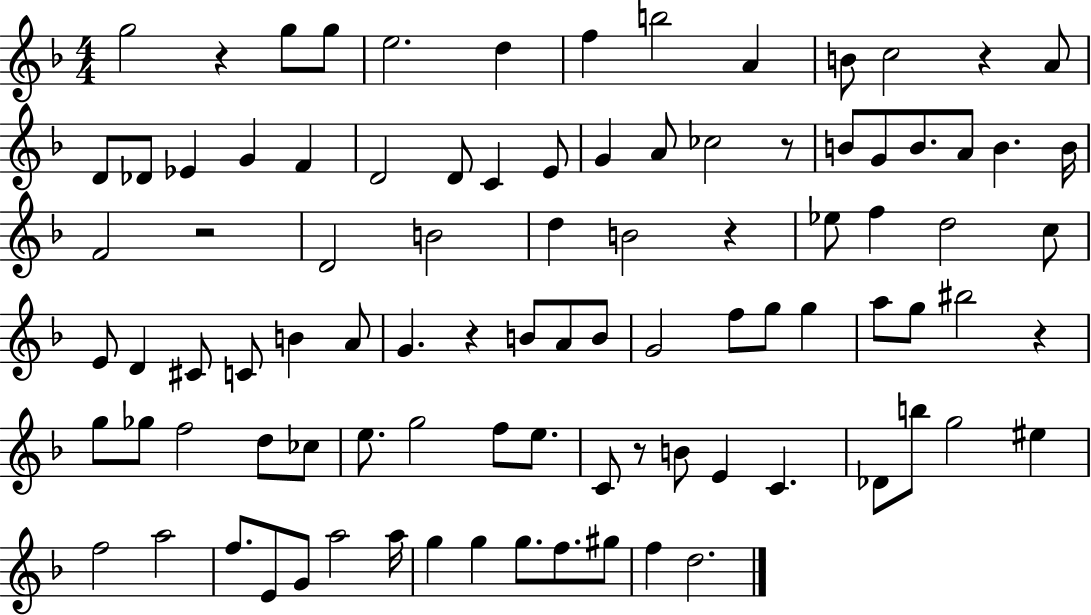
G5/h R/q G5/e G5/e E5/h. D5/q F5/q B5/h A4/q B4/e C5/h R/q A4/e D4/e Db4/e Eb4/q G4/q F4/q D4/h D4/e C4/q E4/e G4/q A4/e Cb5/h R/e B4/e G4/e B4/e. A4/e B4/q. B4/s F4/h R/h D4/h B4/h D5/q B4/h R/q Eb5/e F5/q D5/h C5/e E4/e D4/q C#4/e C4/e B4/q A4/e G4/q. R/q B4/e A4/e B4/e G4/h F5/e G5/e G5/q A5/e G5/e B#5/h R/q G5/e Gb5/e F5/h D5/e Cb5/e E5/e. G5/h F5/e E5/e. C4/e R/e B4/e E4/q C4/q. Db4/e B5/e G5/h E#5/q F5/h A5/h F5/e. E4/e G4/e A5/h A5/s G5/q G5/q G5/e. F5/e. G#5/e F5/q D5/h.